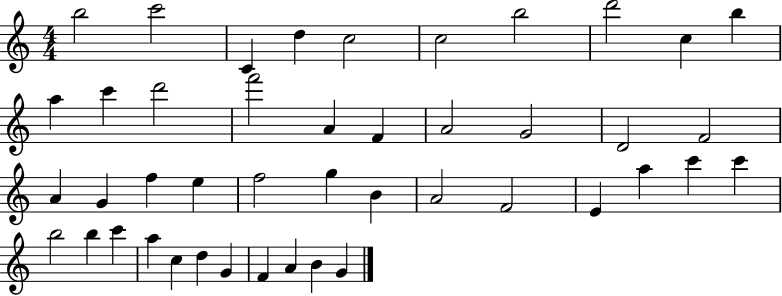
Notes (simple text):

B5/h C6/h C4/q D5/q C5/h C5/h B5/h D6/h C5/q B5/q A5/q C6/q D6/h F6/h A4/q F4/q A4/h G4/h D4/h F4/h A4/q G4/q F5/q E5/q F5/h G5/q B4/q A4/h F4/h E4/q A5/q C6/q C6/q B5/h B5/q C6/q A5/q C5/q D5/q G4/q F4/q A4/q B4/q G4/q